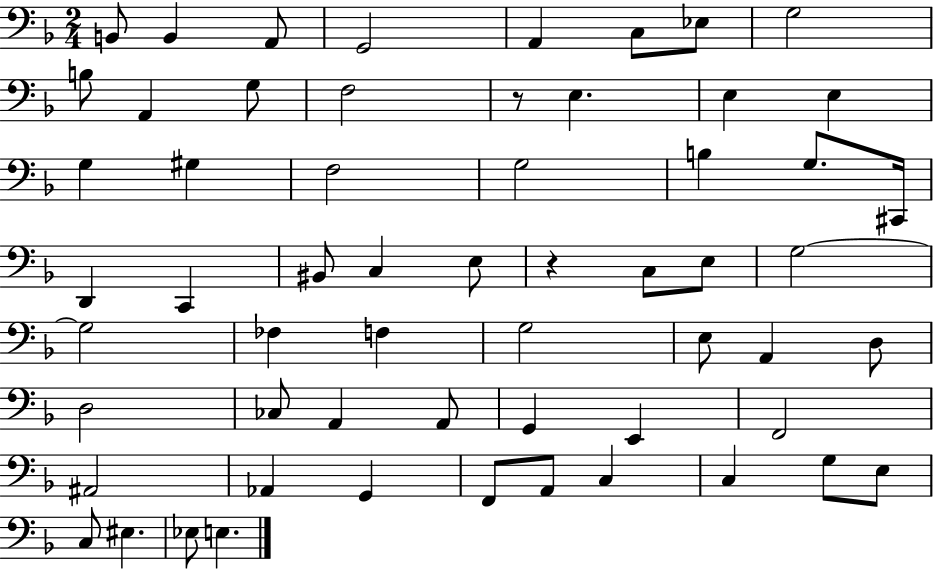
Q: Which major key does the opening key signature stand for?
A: F major